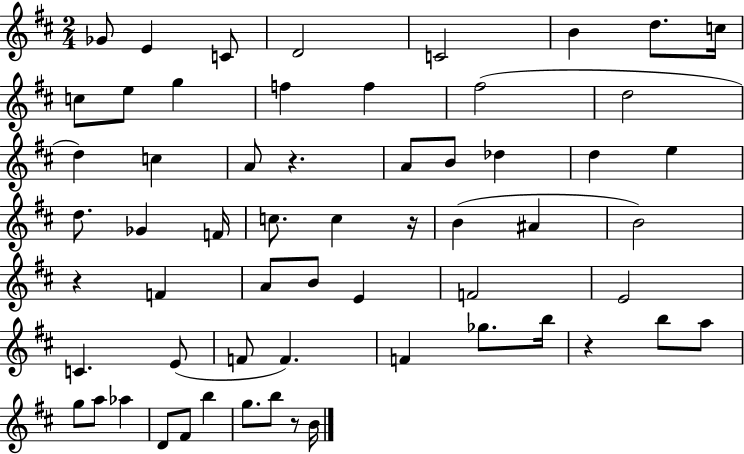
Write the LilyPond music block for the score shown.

{
  \clef treble
  \numericTimeSignature
  \time 2/4
  \key d \major
  ges'8 e'4 c'8 | d'2 | c'2 | b'4 d''8. c''16 | \break c''8 e''8 g''4 | f''4 f''4 | fis''2( | d''2 | \break d''4) c''4 | a'8 r4. | a'8 b'8 des''4 | d''4 e''4 | \break d''8. ges'4 f'16 | c''8. c''4 r16 | b'4( ais'4 | b'2) | \break r4 f'4 | a'8 b'8 e'4 | f'2 | e'2 | \break c'4. e'8( | f'8 f'4.) | f'4 ges''8. b''16 | r4 b''8 a''8 | \break g''8 a''8 aes''4 | d'8 fis'8 b''4 | g''8. b''8 r8 b'16 | \bar "|."
}